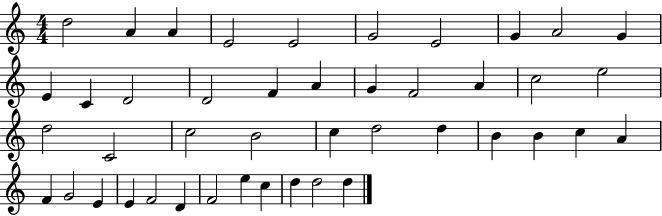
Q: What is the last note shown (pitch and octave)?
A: D5